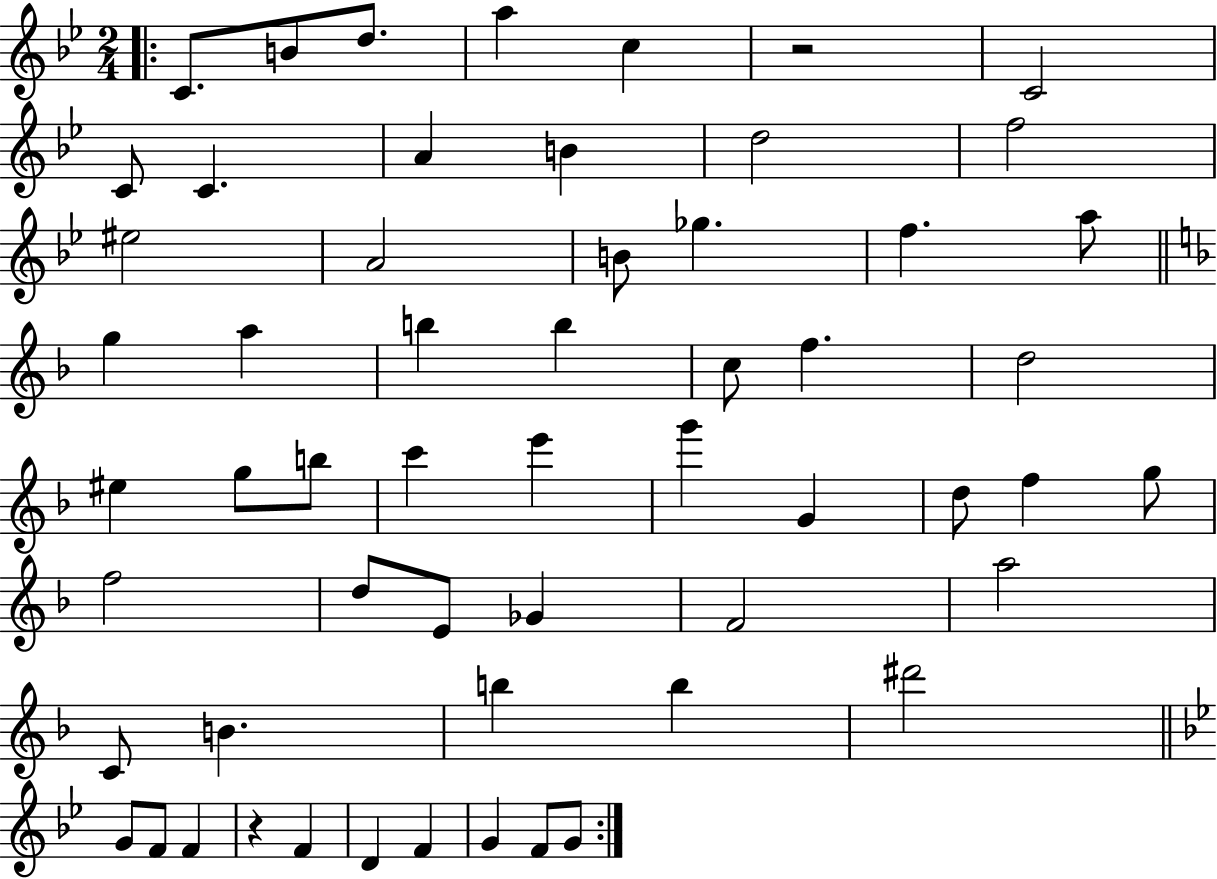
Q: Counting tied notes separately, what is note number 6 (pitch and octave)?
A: C4